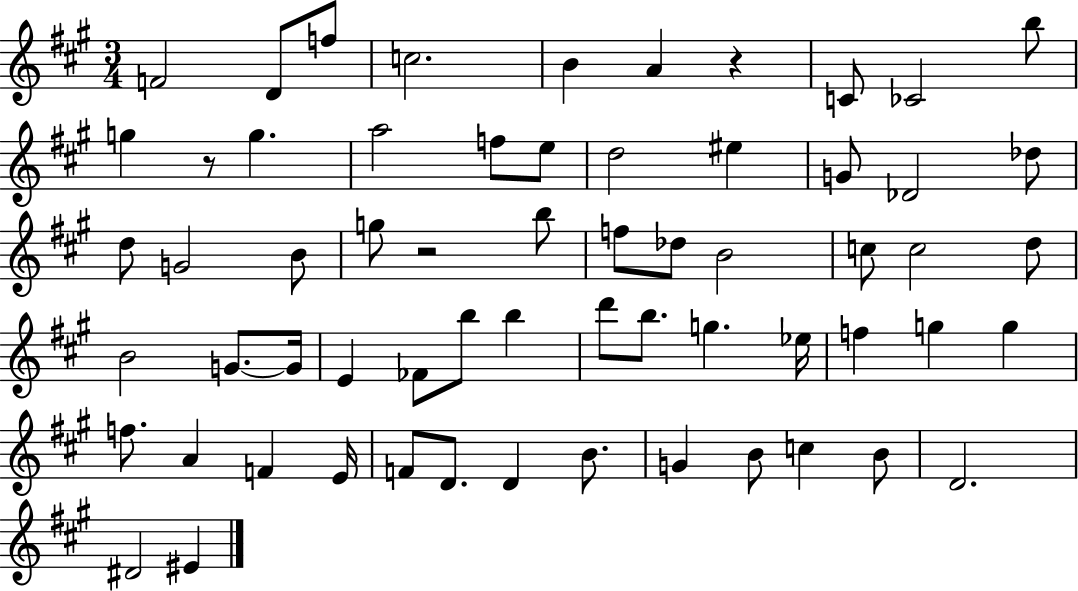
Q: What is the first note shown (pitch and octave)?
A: F4